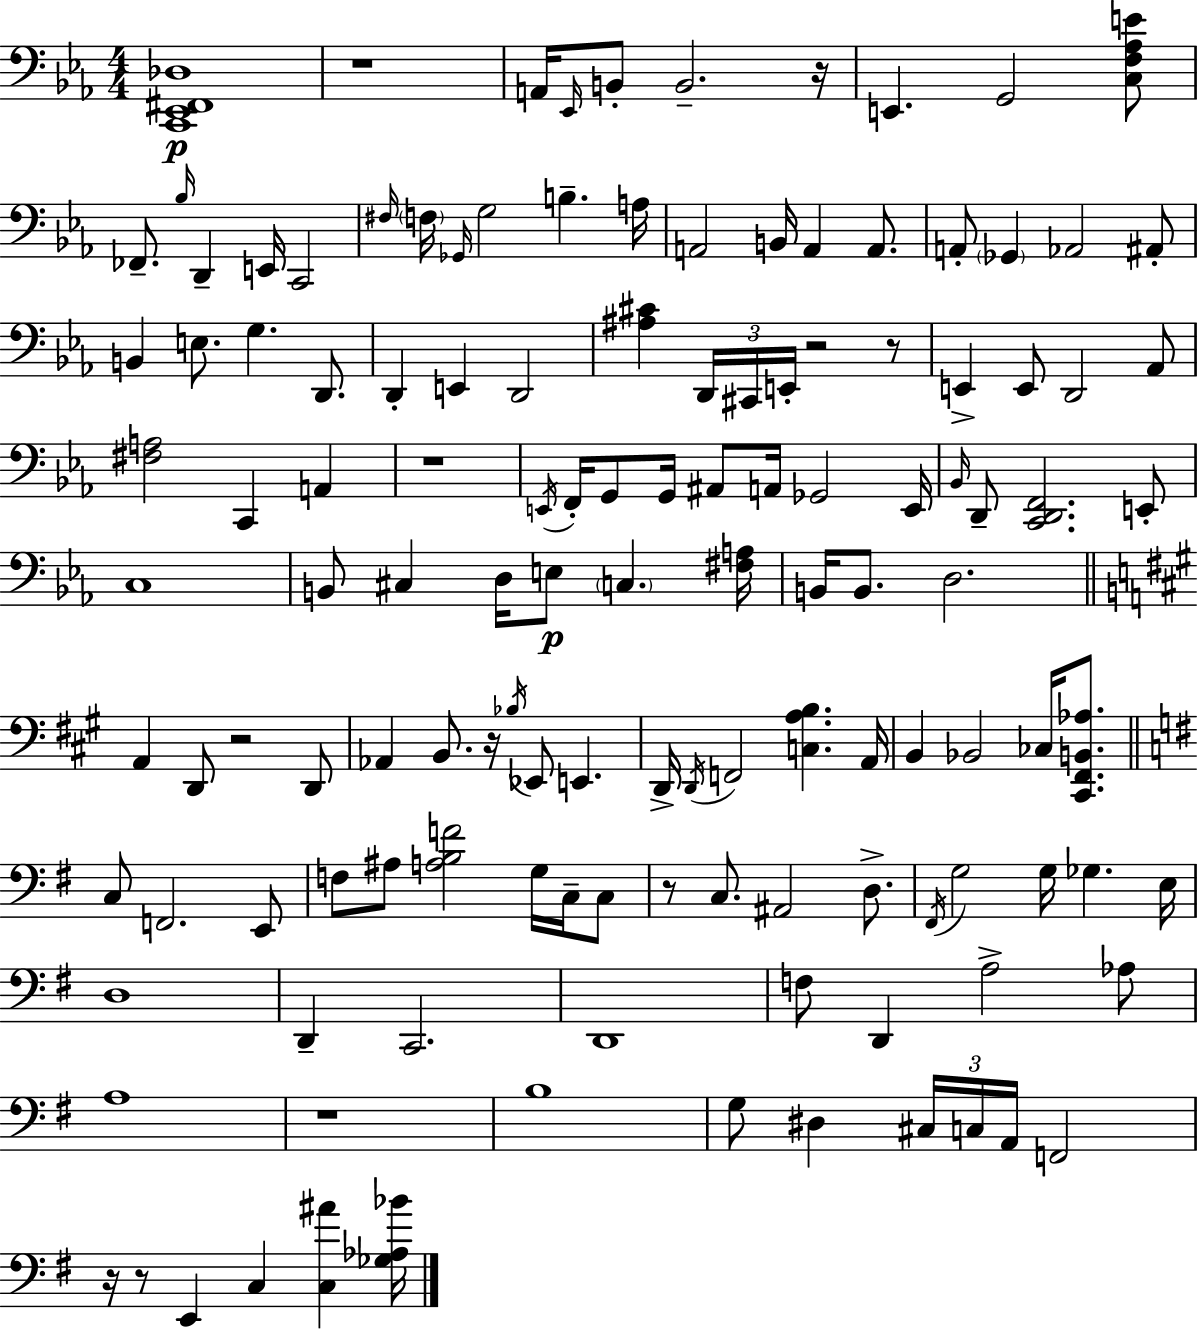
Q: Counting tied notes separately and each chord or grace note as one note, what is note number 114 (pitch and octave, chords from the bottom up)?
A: C#3